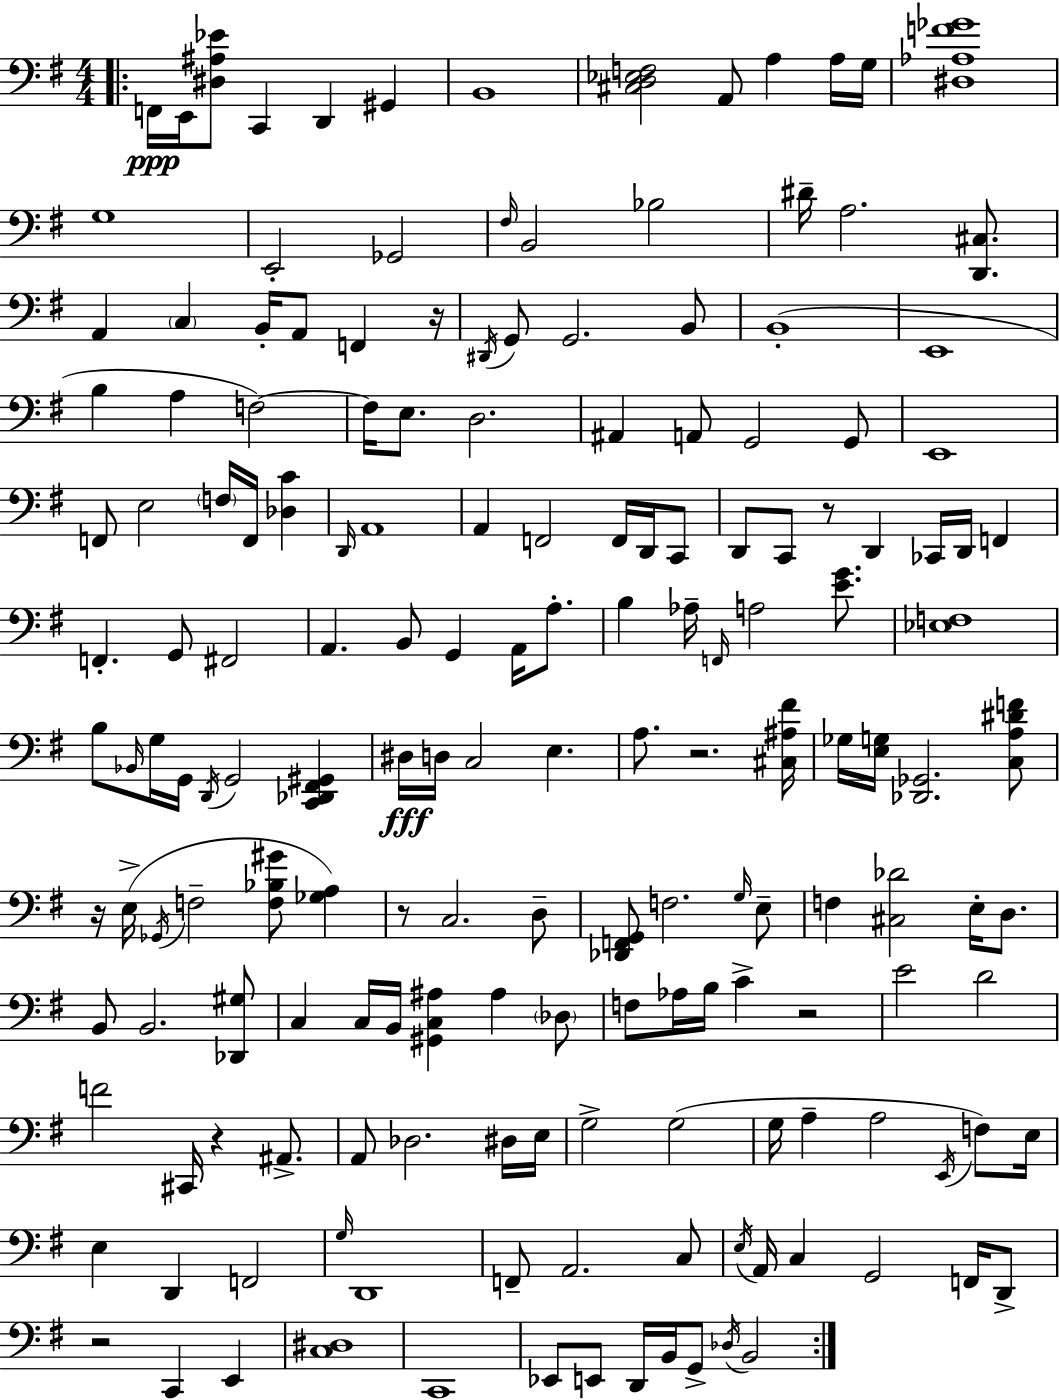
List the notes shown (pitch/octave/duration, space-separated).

F2/s E2/s [D#3,A#3,Eb4]/e C2/q D2/q G#2/q B2/w [C#3,D3,Eb3,F3]/h A2/e A3/q A3/s G3/s [D#3,Ab3,F4,Gb4]/w G3/w E2/h Gb2/h {F#3/s} B2/h Bb3/h D#4/s A3/h. [D2,C#3]/e. A2/q C3/q B2/s A2/e F2/q R/s {D#2/s} G2/e G2/h. B2/e B2/w E2/w B3/q A3/q F3/h F3/s E3/e. D3/h. A#2/q A2/e G2/h G2/e E2/w F2/e E3/h F3/s F2/s [Db3,C4]/q {D2/s} A2/w A2/q F2/h F2/s D2/s C2/e D2/e C2/e R/e D2/q Cb2/s D2/s F2/q F2/q. G2/e F#2/h A2/q. B2/e G2/q A2/s A3/e. B3/q Ab3/s {F2/s} A3/h [E4,G4]/e. [Eb3,F3]/w B3/e {Bb2/s} G3/s G2/s {D2/s} G2/h [C2,Db2,F#2,G#2]/q D#3/s D3/s C3/h E3/q. A3/e. R/h. [C#3,A#3,F#4]/s Gb3/s [E3,G3]/s [Db2,Gb2]/h. [C3,A3,D#4,F4]/e R/s E3/s {Gb2/s} F3/h [F3,Bb3,G#4]/e [Gb3,A3]/q R/e C3/h. D3/e [Db2,F2,G2]/e F3/h. {G3/s} E3/e F3/q [C#3,Db4]/h E3/s D3/e. B2/e B2/h. [Db2,G#3]/e C3/q C3/s B2/s [G#2,C3,A#3]/q A#3/q Db3/e F3/e Ab3/s B3/s C4/q R/h E4/h D4/h F4/h C#2/s R/q A#2/e. A2/e Db3/h. D#3/s E3/s G3/h G3/h G3/s A3/q A3/h {E2/s} F3/e E3/s E3/q D2/q F2/h {G3/s} D2/w F2/e A2/h. C3/e {E3/s} A2/s C3/q G2/h F2/s D2/e R/h C2/q E2/q [C3,D#3]/w C2/w Eb2/e E2/e D2/s B2/s G2/e {Db3/s} B2/h